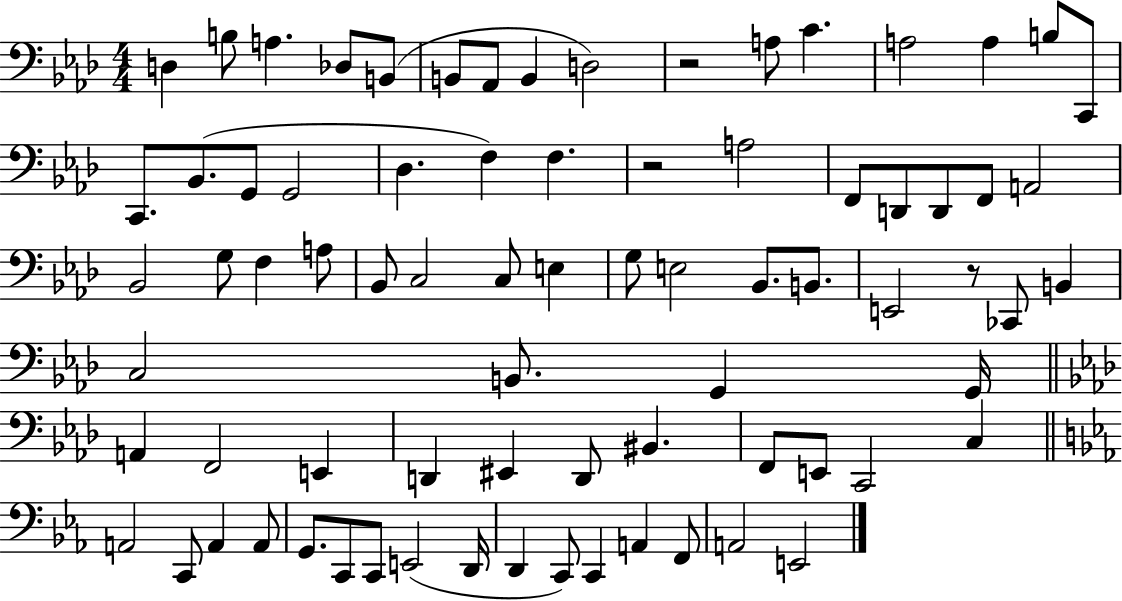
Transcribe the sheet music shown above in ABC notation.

X:1
T:
M:4/4
L:1/8
K:Ab clef=bass
=D,2 =B, =A,3 _D, (=B,, | =B,, A,, =B,,2 =D,4) | z4 =A, C3 | =A,4 =A,2 =B, C,, |
C,,3/2 (B,,3/2 G,, G,,4 | D,3 F,2) F,3 | z4 =A,4 | F,, =D,, =D,, F,, =A,,4 |
B,,4 G, F,2 =A, | B,, C,4 C, =E,2 | G, =E,4 B,,3/2 =B,,3/2 | =E,,4 z _C,, =B,,2 |
C,4 =B,,3/2 G,,2 G,,/2 ||
K:Fm clef=bass
=A,,2 F,,4 =E,,2 | =D,,2 ^E,,2 =D,, ^B,,3 | F,, =E,, C,,4 C,2 ||
K:Cm clef=bass
=A,,4 C,, =A,,2 =A,, | G,,3/2 C,, C,, (=E,,4 D,,/2 | D,,2 C,,) C,,2 =A,,2 F,, | =A,,4 =E,,4 |]